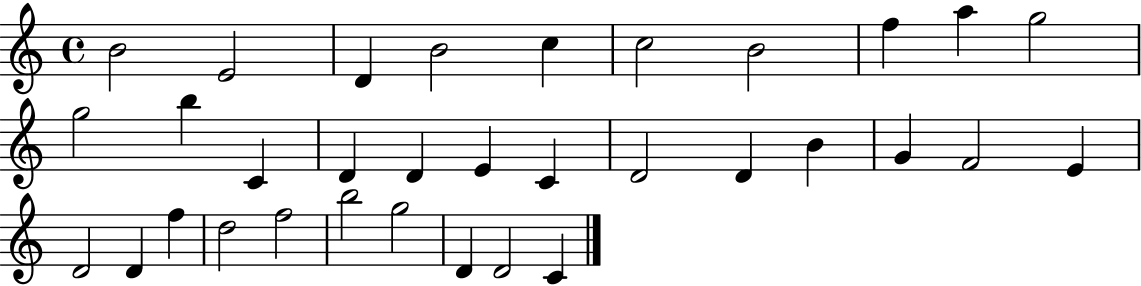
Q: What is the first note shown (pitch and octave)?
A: B4